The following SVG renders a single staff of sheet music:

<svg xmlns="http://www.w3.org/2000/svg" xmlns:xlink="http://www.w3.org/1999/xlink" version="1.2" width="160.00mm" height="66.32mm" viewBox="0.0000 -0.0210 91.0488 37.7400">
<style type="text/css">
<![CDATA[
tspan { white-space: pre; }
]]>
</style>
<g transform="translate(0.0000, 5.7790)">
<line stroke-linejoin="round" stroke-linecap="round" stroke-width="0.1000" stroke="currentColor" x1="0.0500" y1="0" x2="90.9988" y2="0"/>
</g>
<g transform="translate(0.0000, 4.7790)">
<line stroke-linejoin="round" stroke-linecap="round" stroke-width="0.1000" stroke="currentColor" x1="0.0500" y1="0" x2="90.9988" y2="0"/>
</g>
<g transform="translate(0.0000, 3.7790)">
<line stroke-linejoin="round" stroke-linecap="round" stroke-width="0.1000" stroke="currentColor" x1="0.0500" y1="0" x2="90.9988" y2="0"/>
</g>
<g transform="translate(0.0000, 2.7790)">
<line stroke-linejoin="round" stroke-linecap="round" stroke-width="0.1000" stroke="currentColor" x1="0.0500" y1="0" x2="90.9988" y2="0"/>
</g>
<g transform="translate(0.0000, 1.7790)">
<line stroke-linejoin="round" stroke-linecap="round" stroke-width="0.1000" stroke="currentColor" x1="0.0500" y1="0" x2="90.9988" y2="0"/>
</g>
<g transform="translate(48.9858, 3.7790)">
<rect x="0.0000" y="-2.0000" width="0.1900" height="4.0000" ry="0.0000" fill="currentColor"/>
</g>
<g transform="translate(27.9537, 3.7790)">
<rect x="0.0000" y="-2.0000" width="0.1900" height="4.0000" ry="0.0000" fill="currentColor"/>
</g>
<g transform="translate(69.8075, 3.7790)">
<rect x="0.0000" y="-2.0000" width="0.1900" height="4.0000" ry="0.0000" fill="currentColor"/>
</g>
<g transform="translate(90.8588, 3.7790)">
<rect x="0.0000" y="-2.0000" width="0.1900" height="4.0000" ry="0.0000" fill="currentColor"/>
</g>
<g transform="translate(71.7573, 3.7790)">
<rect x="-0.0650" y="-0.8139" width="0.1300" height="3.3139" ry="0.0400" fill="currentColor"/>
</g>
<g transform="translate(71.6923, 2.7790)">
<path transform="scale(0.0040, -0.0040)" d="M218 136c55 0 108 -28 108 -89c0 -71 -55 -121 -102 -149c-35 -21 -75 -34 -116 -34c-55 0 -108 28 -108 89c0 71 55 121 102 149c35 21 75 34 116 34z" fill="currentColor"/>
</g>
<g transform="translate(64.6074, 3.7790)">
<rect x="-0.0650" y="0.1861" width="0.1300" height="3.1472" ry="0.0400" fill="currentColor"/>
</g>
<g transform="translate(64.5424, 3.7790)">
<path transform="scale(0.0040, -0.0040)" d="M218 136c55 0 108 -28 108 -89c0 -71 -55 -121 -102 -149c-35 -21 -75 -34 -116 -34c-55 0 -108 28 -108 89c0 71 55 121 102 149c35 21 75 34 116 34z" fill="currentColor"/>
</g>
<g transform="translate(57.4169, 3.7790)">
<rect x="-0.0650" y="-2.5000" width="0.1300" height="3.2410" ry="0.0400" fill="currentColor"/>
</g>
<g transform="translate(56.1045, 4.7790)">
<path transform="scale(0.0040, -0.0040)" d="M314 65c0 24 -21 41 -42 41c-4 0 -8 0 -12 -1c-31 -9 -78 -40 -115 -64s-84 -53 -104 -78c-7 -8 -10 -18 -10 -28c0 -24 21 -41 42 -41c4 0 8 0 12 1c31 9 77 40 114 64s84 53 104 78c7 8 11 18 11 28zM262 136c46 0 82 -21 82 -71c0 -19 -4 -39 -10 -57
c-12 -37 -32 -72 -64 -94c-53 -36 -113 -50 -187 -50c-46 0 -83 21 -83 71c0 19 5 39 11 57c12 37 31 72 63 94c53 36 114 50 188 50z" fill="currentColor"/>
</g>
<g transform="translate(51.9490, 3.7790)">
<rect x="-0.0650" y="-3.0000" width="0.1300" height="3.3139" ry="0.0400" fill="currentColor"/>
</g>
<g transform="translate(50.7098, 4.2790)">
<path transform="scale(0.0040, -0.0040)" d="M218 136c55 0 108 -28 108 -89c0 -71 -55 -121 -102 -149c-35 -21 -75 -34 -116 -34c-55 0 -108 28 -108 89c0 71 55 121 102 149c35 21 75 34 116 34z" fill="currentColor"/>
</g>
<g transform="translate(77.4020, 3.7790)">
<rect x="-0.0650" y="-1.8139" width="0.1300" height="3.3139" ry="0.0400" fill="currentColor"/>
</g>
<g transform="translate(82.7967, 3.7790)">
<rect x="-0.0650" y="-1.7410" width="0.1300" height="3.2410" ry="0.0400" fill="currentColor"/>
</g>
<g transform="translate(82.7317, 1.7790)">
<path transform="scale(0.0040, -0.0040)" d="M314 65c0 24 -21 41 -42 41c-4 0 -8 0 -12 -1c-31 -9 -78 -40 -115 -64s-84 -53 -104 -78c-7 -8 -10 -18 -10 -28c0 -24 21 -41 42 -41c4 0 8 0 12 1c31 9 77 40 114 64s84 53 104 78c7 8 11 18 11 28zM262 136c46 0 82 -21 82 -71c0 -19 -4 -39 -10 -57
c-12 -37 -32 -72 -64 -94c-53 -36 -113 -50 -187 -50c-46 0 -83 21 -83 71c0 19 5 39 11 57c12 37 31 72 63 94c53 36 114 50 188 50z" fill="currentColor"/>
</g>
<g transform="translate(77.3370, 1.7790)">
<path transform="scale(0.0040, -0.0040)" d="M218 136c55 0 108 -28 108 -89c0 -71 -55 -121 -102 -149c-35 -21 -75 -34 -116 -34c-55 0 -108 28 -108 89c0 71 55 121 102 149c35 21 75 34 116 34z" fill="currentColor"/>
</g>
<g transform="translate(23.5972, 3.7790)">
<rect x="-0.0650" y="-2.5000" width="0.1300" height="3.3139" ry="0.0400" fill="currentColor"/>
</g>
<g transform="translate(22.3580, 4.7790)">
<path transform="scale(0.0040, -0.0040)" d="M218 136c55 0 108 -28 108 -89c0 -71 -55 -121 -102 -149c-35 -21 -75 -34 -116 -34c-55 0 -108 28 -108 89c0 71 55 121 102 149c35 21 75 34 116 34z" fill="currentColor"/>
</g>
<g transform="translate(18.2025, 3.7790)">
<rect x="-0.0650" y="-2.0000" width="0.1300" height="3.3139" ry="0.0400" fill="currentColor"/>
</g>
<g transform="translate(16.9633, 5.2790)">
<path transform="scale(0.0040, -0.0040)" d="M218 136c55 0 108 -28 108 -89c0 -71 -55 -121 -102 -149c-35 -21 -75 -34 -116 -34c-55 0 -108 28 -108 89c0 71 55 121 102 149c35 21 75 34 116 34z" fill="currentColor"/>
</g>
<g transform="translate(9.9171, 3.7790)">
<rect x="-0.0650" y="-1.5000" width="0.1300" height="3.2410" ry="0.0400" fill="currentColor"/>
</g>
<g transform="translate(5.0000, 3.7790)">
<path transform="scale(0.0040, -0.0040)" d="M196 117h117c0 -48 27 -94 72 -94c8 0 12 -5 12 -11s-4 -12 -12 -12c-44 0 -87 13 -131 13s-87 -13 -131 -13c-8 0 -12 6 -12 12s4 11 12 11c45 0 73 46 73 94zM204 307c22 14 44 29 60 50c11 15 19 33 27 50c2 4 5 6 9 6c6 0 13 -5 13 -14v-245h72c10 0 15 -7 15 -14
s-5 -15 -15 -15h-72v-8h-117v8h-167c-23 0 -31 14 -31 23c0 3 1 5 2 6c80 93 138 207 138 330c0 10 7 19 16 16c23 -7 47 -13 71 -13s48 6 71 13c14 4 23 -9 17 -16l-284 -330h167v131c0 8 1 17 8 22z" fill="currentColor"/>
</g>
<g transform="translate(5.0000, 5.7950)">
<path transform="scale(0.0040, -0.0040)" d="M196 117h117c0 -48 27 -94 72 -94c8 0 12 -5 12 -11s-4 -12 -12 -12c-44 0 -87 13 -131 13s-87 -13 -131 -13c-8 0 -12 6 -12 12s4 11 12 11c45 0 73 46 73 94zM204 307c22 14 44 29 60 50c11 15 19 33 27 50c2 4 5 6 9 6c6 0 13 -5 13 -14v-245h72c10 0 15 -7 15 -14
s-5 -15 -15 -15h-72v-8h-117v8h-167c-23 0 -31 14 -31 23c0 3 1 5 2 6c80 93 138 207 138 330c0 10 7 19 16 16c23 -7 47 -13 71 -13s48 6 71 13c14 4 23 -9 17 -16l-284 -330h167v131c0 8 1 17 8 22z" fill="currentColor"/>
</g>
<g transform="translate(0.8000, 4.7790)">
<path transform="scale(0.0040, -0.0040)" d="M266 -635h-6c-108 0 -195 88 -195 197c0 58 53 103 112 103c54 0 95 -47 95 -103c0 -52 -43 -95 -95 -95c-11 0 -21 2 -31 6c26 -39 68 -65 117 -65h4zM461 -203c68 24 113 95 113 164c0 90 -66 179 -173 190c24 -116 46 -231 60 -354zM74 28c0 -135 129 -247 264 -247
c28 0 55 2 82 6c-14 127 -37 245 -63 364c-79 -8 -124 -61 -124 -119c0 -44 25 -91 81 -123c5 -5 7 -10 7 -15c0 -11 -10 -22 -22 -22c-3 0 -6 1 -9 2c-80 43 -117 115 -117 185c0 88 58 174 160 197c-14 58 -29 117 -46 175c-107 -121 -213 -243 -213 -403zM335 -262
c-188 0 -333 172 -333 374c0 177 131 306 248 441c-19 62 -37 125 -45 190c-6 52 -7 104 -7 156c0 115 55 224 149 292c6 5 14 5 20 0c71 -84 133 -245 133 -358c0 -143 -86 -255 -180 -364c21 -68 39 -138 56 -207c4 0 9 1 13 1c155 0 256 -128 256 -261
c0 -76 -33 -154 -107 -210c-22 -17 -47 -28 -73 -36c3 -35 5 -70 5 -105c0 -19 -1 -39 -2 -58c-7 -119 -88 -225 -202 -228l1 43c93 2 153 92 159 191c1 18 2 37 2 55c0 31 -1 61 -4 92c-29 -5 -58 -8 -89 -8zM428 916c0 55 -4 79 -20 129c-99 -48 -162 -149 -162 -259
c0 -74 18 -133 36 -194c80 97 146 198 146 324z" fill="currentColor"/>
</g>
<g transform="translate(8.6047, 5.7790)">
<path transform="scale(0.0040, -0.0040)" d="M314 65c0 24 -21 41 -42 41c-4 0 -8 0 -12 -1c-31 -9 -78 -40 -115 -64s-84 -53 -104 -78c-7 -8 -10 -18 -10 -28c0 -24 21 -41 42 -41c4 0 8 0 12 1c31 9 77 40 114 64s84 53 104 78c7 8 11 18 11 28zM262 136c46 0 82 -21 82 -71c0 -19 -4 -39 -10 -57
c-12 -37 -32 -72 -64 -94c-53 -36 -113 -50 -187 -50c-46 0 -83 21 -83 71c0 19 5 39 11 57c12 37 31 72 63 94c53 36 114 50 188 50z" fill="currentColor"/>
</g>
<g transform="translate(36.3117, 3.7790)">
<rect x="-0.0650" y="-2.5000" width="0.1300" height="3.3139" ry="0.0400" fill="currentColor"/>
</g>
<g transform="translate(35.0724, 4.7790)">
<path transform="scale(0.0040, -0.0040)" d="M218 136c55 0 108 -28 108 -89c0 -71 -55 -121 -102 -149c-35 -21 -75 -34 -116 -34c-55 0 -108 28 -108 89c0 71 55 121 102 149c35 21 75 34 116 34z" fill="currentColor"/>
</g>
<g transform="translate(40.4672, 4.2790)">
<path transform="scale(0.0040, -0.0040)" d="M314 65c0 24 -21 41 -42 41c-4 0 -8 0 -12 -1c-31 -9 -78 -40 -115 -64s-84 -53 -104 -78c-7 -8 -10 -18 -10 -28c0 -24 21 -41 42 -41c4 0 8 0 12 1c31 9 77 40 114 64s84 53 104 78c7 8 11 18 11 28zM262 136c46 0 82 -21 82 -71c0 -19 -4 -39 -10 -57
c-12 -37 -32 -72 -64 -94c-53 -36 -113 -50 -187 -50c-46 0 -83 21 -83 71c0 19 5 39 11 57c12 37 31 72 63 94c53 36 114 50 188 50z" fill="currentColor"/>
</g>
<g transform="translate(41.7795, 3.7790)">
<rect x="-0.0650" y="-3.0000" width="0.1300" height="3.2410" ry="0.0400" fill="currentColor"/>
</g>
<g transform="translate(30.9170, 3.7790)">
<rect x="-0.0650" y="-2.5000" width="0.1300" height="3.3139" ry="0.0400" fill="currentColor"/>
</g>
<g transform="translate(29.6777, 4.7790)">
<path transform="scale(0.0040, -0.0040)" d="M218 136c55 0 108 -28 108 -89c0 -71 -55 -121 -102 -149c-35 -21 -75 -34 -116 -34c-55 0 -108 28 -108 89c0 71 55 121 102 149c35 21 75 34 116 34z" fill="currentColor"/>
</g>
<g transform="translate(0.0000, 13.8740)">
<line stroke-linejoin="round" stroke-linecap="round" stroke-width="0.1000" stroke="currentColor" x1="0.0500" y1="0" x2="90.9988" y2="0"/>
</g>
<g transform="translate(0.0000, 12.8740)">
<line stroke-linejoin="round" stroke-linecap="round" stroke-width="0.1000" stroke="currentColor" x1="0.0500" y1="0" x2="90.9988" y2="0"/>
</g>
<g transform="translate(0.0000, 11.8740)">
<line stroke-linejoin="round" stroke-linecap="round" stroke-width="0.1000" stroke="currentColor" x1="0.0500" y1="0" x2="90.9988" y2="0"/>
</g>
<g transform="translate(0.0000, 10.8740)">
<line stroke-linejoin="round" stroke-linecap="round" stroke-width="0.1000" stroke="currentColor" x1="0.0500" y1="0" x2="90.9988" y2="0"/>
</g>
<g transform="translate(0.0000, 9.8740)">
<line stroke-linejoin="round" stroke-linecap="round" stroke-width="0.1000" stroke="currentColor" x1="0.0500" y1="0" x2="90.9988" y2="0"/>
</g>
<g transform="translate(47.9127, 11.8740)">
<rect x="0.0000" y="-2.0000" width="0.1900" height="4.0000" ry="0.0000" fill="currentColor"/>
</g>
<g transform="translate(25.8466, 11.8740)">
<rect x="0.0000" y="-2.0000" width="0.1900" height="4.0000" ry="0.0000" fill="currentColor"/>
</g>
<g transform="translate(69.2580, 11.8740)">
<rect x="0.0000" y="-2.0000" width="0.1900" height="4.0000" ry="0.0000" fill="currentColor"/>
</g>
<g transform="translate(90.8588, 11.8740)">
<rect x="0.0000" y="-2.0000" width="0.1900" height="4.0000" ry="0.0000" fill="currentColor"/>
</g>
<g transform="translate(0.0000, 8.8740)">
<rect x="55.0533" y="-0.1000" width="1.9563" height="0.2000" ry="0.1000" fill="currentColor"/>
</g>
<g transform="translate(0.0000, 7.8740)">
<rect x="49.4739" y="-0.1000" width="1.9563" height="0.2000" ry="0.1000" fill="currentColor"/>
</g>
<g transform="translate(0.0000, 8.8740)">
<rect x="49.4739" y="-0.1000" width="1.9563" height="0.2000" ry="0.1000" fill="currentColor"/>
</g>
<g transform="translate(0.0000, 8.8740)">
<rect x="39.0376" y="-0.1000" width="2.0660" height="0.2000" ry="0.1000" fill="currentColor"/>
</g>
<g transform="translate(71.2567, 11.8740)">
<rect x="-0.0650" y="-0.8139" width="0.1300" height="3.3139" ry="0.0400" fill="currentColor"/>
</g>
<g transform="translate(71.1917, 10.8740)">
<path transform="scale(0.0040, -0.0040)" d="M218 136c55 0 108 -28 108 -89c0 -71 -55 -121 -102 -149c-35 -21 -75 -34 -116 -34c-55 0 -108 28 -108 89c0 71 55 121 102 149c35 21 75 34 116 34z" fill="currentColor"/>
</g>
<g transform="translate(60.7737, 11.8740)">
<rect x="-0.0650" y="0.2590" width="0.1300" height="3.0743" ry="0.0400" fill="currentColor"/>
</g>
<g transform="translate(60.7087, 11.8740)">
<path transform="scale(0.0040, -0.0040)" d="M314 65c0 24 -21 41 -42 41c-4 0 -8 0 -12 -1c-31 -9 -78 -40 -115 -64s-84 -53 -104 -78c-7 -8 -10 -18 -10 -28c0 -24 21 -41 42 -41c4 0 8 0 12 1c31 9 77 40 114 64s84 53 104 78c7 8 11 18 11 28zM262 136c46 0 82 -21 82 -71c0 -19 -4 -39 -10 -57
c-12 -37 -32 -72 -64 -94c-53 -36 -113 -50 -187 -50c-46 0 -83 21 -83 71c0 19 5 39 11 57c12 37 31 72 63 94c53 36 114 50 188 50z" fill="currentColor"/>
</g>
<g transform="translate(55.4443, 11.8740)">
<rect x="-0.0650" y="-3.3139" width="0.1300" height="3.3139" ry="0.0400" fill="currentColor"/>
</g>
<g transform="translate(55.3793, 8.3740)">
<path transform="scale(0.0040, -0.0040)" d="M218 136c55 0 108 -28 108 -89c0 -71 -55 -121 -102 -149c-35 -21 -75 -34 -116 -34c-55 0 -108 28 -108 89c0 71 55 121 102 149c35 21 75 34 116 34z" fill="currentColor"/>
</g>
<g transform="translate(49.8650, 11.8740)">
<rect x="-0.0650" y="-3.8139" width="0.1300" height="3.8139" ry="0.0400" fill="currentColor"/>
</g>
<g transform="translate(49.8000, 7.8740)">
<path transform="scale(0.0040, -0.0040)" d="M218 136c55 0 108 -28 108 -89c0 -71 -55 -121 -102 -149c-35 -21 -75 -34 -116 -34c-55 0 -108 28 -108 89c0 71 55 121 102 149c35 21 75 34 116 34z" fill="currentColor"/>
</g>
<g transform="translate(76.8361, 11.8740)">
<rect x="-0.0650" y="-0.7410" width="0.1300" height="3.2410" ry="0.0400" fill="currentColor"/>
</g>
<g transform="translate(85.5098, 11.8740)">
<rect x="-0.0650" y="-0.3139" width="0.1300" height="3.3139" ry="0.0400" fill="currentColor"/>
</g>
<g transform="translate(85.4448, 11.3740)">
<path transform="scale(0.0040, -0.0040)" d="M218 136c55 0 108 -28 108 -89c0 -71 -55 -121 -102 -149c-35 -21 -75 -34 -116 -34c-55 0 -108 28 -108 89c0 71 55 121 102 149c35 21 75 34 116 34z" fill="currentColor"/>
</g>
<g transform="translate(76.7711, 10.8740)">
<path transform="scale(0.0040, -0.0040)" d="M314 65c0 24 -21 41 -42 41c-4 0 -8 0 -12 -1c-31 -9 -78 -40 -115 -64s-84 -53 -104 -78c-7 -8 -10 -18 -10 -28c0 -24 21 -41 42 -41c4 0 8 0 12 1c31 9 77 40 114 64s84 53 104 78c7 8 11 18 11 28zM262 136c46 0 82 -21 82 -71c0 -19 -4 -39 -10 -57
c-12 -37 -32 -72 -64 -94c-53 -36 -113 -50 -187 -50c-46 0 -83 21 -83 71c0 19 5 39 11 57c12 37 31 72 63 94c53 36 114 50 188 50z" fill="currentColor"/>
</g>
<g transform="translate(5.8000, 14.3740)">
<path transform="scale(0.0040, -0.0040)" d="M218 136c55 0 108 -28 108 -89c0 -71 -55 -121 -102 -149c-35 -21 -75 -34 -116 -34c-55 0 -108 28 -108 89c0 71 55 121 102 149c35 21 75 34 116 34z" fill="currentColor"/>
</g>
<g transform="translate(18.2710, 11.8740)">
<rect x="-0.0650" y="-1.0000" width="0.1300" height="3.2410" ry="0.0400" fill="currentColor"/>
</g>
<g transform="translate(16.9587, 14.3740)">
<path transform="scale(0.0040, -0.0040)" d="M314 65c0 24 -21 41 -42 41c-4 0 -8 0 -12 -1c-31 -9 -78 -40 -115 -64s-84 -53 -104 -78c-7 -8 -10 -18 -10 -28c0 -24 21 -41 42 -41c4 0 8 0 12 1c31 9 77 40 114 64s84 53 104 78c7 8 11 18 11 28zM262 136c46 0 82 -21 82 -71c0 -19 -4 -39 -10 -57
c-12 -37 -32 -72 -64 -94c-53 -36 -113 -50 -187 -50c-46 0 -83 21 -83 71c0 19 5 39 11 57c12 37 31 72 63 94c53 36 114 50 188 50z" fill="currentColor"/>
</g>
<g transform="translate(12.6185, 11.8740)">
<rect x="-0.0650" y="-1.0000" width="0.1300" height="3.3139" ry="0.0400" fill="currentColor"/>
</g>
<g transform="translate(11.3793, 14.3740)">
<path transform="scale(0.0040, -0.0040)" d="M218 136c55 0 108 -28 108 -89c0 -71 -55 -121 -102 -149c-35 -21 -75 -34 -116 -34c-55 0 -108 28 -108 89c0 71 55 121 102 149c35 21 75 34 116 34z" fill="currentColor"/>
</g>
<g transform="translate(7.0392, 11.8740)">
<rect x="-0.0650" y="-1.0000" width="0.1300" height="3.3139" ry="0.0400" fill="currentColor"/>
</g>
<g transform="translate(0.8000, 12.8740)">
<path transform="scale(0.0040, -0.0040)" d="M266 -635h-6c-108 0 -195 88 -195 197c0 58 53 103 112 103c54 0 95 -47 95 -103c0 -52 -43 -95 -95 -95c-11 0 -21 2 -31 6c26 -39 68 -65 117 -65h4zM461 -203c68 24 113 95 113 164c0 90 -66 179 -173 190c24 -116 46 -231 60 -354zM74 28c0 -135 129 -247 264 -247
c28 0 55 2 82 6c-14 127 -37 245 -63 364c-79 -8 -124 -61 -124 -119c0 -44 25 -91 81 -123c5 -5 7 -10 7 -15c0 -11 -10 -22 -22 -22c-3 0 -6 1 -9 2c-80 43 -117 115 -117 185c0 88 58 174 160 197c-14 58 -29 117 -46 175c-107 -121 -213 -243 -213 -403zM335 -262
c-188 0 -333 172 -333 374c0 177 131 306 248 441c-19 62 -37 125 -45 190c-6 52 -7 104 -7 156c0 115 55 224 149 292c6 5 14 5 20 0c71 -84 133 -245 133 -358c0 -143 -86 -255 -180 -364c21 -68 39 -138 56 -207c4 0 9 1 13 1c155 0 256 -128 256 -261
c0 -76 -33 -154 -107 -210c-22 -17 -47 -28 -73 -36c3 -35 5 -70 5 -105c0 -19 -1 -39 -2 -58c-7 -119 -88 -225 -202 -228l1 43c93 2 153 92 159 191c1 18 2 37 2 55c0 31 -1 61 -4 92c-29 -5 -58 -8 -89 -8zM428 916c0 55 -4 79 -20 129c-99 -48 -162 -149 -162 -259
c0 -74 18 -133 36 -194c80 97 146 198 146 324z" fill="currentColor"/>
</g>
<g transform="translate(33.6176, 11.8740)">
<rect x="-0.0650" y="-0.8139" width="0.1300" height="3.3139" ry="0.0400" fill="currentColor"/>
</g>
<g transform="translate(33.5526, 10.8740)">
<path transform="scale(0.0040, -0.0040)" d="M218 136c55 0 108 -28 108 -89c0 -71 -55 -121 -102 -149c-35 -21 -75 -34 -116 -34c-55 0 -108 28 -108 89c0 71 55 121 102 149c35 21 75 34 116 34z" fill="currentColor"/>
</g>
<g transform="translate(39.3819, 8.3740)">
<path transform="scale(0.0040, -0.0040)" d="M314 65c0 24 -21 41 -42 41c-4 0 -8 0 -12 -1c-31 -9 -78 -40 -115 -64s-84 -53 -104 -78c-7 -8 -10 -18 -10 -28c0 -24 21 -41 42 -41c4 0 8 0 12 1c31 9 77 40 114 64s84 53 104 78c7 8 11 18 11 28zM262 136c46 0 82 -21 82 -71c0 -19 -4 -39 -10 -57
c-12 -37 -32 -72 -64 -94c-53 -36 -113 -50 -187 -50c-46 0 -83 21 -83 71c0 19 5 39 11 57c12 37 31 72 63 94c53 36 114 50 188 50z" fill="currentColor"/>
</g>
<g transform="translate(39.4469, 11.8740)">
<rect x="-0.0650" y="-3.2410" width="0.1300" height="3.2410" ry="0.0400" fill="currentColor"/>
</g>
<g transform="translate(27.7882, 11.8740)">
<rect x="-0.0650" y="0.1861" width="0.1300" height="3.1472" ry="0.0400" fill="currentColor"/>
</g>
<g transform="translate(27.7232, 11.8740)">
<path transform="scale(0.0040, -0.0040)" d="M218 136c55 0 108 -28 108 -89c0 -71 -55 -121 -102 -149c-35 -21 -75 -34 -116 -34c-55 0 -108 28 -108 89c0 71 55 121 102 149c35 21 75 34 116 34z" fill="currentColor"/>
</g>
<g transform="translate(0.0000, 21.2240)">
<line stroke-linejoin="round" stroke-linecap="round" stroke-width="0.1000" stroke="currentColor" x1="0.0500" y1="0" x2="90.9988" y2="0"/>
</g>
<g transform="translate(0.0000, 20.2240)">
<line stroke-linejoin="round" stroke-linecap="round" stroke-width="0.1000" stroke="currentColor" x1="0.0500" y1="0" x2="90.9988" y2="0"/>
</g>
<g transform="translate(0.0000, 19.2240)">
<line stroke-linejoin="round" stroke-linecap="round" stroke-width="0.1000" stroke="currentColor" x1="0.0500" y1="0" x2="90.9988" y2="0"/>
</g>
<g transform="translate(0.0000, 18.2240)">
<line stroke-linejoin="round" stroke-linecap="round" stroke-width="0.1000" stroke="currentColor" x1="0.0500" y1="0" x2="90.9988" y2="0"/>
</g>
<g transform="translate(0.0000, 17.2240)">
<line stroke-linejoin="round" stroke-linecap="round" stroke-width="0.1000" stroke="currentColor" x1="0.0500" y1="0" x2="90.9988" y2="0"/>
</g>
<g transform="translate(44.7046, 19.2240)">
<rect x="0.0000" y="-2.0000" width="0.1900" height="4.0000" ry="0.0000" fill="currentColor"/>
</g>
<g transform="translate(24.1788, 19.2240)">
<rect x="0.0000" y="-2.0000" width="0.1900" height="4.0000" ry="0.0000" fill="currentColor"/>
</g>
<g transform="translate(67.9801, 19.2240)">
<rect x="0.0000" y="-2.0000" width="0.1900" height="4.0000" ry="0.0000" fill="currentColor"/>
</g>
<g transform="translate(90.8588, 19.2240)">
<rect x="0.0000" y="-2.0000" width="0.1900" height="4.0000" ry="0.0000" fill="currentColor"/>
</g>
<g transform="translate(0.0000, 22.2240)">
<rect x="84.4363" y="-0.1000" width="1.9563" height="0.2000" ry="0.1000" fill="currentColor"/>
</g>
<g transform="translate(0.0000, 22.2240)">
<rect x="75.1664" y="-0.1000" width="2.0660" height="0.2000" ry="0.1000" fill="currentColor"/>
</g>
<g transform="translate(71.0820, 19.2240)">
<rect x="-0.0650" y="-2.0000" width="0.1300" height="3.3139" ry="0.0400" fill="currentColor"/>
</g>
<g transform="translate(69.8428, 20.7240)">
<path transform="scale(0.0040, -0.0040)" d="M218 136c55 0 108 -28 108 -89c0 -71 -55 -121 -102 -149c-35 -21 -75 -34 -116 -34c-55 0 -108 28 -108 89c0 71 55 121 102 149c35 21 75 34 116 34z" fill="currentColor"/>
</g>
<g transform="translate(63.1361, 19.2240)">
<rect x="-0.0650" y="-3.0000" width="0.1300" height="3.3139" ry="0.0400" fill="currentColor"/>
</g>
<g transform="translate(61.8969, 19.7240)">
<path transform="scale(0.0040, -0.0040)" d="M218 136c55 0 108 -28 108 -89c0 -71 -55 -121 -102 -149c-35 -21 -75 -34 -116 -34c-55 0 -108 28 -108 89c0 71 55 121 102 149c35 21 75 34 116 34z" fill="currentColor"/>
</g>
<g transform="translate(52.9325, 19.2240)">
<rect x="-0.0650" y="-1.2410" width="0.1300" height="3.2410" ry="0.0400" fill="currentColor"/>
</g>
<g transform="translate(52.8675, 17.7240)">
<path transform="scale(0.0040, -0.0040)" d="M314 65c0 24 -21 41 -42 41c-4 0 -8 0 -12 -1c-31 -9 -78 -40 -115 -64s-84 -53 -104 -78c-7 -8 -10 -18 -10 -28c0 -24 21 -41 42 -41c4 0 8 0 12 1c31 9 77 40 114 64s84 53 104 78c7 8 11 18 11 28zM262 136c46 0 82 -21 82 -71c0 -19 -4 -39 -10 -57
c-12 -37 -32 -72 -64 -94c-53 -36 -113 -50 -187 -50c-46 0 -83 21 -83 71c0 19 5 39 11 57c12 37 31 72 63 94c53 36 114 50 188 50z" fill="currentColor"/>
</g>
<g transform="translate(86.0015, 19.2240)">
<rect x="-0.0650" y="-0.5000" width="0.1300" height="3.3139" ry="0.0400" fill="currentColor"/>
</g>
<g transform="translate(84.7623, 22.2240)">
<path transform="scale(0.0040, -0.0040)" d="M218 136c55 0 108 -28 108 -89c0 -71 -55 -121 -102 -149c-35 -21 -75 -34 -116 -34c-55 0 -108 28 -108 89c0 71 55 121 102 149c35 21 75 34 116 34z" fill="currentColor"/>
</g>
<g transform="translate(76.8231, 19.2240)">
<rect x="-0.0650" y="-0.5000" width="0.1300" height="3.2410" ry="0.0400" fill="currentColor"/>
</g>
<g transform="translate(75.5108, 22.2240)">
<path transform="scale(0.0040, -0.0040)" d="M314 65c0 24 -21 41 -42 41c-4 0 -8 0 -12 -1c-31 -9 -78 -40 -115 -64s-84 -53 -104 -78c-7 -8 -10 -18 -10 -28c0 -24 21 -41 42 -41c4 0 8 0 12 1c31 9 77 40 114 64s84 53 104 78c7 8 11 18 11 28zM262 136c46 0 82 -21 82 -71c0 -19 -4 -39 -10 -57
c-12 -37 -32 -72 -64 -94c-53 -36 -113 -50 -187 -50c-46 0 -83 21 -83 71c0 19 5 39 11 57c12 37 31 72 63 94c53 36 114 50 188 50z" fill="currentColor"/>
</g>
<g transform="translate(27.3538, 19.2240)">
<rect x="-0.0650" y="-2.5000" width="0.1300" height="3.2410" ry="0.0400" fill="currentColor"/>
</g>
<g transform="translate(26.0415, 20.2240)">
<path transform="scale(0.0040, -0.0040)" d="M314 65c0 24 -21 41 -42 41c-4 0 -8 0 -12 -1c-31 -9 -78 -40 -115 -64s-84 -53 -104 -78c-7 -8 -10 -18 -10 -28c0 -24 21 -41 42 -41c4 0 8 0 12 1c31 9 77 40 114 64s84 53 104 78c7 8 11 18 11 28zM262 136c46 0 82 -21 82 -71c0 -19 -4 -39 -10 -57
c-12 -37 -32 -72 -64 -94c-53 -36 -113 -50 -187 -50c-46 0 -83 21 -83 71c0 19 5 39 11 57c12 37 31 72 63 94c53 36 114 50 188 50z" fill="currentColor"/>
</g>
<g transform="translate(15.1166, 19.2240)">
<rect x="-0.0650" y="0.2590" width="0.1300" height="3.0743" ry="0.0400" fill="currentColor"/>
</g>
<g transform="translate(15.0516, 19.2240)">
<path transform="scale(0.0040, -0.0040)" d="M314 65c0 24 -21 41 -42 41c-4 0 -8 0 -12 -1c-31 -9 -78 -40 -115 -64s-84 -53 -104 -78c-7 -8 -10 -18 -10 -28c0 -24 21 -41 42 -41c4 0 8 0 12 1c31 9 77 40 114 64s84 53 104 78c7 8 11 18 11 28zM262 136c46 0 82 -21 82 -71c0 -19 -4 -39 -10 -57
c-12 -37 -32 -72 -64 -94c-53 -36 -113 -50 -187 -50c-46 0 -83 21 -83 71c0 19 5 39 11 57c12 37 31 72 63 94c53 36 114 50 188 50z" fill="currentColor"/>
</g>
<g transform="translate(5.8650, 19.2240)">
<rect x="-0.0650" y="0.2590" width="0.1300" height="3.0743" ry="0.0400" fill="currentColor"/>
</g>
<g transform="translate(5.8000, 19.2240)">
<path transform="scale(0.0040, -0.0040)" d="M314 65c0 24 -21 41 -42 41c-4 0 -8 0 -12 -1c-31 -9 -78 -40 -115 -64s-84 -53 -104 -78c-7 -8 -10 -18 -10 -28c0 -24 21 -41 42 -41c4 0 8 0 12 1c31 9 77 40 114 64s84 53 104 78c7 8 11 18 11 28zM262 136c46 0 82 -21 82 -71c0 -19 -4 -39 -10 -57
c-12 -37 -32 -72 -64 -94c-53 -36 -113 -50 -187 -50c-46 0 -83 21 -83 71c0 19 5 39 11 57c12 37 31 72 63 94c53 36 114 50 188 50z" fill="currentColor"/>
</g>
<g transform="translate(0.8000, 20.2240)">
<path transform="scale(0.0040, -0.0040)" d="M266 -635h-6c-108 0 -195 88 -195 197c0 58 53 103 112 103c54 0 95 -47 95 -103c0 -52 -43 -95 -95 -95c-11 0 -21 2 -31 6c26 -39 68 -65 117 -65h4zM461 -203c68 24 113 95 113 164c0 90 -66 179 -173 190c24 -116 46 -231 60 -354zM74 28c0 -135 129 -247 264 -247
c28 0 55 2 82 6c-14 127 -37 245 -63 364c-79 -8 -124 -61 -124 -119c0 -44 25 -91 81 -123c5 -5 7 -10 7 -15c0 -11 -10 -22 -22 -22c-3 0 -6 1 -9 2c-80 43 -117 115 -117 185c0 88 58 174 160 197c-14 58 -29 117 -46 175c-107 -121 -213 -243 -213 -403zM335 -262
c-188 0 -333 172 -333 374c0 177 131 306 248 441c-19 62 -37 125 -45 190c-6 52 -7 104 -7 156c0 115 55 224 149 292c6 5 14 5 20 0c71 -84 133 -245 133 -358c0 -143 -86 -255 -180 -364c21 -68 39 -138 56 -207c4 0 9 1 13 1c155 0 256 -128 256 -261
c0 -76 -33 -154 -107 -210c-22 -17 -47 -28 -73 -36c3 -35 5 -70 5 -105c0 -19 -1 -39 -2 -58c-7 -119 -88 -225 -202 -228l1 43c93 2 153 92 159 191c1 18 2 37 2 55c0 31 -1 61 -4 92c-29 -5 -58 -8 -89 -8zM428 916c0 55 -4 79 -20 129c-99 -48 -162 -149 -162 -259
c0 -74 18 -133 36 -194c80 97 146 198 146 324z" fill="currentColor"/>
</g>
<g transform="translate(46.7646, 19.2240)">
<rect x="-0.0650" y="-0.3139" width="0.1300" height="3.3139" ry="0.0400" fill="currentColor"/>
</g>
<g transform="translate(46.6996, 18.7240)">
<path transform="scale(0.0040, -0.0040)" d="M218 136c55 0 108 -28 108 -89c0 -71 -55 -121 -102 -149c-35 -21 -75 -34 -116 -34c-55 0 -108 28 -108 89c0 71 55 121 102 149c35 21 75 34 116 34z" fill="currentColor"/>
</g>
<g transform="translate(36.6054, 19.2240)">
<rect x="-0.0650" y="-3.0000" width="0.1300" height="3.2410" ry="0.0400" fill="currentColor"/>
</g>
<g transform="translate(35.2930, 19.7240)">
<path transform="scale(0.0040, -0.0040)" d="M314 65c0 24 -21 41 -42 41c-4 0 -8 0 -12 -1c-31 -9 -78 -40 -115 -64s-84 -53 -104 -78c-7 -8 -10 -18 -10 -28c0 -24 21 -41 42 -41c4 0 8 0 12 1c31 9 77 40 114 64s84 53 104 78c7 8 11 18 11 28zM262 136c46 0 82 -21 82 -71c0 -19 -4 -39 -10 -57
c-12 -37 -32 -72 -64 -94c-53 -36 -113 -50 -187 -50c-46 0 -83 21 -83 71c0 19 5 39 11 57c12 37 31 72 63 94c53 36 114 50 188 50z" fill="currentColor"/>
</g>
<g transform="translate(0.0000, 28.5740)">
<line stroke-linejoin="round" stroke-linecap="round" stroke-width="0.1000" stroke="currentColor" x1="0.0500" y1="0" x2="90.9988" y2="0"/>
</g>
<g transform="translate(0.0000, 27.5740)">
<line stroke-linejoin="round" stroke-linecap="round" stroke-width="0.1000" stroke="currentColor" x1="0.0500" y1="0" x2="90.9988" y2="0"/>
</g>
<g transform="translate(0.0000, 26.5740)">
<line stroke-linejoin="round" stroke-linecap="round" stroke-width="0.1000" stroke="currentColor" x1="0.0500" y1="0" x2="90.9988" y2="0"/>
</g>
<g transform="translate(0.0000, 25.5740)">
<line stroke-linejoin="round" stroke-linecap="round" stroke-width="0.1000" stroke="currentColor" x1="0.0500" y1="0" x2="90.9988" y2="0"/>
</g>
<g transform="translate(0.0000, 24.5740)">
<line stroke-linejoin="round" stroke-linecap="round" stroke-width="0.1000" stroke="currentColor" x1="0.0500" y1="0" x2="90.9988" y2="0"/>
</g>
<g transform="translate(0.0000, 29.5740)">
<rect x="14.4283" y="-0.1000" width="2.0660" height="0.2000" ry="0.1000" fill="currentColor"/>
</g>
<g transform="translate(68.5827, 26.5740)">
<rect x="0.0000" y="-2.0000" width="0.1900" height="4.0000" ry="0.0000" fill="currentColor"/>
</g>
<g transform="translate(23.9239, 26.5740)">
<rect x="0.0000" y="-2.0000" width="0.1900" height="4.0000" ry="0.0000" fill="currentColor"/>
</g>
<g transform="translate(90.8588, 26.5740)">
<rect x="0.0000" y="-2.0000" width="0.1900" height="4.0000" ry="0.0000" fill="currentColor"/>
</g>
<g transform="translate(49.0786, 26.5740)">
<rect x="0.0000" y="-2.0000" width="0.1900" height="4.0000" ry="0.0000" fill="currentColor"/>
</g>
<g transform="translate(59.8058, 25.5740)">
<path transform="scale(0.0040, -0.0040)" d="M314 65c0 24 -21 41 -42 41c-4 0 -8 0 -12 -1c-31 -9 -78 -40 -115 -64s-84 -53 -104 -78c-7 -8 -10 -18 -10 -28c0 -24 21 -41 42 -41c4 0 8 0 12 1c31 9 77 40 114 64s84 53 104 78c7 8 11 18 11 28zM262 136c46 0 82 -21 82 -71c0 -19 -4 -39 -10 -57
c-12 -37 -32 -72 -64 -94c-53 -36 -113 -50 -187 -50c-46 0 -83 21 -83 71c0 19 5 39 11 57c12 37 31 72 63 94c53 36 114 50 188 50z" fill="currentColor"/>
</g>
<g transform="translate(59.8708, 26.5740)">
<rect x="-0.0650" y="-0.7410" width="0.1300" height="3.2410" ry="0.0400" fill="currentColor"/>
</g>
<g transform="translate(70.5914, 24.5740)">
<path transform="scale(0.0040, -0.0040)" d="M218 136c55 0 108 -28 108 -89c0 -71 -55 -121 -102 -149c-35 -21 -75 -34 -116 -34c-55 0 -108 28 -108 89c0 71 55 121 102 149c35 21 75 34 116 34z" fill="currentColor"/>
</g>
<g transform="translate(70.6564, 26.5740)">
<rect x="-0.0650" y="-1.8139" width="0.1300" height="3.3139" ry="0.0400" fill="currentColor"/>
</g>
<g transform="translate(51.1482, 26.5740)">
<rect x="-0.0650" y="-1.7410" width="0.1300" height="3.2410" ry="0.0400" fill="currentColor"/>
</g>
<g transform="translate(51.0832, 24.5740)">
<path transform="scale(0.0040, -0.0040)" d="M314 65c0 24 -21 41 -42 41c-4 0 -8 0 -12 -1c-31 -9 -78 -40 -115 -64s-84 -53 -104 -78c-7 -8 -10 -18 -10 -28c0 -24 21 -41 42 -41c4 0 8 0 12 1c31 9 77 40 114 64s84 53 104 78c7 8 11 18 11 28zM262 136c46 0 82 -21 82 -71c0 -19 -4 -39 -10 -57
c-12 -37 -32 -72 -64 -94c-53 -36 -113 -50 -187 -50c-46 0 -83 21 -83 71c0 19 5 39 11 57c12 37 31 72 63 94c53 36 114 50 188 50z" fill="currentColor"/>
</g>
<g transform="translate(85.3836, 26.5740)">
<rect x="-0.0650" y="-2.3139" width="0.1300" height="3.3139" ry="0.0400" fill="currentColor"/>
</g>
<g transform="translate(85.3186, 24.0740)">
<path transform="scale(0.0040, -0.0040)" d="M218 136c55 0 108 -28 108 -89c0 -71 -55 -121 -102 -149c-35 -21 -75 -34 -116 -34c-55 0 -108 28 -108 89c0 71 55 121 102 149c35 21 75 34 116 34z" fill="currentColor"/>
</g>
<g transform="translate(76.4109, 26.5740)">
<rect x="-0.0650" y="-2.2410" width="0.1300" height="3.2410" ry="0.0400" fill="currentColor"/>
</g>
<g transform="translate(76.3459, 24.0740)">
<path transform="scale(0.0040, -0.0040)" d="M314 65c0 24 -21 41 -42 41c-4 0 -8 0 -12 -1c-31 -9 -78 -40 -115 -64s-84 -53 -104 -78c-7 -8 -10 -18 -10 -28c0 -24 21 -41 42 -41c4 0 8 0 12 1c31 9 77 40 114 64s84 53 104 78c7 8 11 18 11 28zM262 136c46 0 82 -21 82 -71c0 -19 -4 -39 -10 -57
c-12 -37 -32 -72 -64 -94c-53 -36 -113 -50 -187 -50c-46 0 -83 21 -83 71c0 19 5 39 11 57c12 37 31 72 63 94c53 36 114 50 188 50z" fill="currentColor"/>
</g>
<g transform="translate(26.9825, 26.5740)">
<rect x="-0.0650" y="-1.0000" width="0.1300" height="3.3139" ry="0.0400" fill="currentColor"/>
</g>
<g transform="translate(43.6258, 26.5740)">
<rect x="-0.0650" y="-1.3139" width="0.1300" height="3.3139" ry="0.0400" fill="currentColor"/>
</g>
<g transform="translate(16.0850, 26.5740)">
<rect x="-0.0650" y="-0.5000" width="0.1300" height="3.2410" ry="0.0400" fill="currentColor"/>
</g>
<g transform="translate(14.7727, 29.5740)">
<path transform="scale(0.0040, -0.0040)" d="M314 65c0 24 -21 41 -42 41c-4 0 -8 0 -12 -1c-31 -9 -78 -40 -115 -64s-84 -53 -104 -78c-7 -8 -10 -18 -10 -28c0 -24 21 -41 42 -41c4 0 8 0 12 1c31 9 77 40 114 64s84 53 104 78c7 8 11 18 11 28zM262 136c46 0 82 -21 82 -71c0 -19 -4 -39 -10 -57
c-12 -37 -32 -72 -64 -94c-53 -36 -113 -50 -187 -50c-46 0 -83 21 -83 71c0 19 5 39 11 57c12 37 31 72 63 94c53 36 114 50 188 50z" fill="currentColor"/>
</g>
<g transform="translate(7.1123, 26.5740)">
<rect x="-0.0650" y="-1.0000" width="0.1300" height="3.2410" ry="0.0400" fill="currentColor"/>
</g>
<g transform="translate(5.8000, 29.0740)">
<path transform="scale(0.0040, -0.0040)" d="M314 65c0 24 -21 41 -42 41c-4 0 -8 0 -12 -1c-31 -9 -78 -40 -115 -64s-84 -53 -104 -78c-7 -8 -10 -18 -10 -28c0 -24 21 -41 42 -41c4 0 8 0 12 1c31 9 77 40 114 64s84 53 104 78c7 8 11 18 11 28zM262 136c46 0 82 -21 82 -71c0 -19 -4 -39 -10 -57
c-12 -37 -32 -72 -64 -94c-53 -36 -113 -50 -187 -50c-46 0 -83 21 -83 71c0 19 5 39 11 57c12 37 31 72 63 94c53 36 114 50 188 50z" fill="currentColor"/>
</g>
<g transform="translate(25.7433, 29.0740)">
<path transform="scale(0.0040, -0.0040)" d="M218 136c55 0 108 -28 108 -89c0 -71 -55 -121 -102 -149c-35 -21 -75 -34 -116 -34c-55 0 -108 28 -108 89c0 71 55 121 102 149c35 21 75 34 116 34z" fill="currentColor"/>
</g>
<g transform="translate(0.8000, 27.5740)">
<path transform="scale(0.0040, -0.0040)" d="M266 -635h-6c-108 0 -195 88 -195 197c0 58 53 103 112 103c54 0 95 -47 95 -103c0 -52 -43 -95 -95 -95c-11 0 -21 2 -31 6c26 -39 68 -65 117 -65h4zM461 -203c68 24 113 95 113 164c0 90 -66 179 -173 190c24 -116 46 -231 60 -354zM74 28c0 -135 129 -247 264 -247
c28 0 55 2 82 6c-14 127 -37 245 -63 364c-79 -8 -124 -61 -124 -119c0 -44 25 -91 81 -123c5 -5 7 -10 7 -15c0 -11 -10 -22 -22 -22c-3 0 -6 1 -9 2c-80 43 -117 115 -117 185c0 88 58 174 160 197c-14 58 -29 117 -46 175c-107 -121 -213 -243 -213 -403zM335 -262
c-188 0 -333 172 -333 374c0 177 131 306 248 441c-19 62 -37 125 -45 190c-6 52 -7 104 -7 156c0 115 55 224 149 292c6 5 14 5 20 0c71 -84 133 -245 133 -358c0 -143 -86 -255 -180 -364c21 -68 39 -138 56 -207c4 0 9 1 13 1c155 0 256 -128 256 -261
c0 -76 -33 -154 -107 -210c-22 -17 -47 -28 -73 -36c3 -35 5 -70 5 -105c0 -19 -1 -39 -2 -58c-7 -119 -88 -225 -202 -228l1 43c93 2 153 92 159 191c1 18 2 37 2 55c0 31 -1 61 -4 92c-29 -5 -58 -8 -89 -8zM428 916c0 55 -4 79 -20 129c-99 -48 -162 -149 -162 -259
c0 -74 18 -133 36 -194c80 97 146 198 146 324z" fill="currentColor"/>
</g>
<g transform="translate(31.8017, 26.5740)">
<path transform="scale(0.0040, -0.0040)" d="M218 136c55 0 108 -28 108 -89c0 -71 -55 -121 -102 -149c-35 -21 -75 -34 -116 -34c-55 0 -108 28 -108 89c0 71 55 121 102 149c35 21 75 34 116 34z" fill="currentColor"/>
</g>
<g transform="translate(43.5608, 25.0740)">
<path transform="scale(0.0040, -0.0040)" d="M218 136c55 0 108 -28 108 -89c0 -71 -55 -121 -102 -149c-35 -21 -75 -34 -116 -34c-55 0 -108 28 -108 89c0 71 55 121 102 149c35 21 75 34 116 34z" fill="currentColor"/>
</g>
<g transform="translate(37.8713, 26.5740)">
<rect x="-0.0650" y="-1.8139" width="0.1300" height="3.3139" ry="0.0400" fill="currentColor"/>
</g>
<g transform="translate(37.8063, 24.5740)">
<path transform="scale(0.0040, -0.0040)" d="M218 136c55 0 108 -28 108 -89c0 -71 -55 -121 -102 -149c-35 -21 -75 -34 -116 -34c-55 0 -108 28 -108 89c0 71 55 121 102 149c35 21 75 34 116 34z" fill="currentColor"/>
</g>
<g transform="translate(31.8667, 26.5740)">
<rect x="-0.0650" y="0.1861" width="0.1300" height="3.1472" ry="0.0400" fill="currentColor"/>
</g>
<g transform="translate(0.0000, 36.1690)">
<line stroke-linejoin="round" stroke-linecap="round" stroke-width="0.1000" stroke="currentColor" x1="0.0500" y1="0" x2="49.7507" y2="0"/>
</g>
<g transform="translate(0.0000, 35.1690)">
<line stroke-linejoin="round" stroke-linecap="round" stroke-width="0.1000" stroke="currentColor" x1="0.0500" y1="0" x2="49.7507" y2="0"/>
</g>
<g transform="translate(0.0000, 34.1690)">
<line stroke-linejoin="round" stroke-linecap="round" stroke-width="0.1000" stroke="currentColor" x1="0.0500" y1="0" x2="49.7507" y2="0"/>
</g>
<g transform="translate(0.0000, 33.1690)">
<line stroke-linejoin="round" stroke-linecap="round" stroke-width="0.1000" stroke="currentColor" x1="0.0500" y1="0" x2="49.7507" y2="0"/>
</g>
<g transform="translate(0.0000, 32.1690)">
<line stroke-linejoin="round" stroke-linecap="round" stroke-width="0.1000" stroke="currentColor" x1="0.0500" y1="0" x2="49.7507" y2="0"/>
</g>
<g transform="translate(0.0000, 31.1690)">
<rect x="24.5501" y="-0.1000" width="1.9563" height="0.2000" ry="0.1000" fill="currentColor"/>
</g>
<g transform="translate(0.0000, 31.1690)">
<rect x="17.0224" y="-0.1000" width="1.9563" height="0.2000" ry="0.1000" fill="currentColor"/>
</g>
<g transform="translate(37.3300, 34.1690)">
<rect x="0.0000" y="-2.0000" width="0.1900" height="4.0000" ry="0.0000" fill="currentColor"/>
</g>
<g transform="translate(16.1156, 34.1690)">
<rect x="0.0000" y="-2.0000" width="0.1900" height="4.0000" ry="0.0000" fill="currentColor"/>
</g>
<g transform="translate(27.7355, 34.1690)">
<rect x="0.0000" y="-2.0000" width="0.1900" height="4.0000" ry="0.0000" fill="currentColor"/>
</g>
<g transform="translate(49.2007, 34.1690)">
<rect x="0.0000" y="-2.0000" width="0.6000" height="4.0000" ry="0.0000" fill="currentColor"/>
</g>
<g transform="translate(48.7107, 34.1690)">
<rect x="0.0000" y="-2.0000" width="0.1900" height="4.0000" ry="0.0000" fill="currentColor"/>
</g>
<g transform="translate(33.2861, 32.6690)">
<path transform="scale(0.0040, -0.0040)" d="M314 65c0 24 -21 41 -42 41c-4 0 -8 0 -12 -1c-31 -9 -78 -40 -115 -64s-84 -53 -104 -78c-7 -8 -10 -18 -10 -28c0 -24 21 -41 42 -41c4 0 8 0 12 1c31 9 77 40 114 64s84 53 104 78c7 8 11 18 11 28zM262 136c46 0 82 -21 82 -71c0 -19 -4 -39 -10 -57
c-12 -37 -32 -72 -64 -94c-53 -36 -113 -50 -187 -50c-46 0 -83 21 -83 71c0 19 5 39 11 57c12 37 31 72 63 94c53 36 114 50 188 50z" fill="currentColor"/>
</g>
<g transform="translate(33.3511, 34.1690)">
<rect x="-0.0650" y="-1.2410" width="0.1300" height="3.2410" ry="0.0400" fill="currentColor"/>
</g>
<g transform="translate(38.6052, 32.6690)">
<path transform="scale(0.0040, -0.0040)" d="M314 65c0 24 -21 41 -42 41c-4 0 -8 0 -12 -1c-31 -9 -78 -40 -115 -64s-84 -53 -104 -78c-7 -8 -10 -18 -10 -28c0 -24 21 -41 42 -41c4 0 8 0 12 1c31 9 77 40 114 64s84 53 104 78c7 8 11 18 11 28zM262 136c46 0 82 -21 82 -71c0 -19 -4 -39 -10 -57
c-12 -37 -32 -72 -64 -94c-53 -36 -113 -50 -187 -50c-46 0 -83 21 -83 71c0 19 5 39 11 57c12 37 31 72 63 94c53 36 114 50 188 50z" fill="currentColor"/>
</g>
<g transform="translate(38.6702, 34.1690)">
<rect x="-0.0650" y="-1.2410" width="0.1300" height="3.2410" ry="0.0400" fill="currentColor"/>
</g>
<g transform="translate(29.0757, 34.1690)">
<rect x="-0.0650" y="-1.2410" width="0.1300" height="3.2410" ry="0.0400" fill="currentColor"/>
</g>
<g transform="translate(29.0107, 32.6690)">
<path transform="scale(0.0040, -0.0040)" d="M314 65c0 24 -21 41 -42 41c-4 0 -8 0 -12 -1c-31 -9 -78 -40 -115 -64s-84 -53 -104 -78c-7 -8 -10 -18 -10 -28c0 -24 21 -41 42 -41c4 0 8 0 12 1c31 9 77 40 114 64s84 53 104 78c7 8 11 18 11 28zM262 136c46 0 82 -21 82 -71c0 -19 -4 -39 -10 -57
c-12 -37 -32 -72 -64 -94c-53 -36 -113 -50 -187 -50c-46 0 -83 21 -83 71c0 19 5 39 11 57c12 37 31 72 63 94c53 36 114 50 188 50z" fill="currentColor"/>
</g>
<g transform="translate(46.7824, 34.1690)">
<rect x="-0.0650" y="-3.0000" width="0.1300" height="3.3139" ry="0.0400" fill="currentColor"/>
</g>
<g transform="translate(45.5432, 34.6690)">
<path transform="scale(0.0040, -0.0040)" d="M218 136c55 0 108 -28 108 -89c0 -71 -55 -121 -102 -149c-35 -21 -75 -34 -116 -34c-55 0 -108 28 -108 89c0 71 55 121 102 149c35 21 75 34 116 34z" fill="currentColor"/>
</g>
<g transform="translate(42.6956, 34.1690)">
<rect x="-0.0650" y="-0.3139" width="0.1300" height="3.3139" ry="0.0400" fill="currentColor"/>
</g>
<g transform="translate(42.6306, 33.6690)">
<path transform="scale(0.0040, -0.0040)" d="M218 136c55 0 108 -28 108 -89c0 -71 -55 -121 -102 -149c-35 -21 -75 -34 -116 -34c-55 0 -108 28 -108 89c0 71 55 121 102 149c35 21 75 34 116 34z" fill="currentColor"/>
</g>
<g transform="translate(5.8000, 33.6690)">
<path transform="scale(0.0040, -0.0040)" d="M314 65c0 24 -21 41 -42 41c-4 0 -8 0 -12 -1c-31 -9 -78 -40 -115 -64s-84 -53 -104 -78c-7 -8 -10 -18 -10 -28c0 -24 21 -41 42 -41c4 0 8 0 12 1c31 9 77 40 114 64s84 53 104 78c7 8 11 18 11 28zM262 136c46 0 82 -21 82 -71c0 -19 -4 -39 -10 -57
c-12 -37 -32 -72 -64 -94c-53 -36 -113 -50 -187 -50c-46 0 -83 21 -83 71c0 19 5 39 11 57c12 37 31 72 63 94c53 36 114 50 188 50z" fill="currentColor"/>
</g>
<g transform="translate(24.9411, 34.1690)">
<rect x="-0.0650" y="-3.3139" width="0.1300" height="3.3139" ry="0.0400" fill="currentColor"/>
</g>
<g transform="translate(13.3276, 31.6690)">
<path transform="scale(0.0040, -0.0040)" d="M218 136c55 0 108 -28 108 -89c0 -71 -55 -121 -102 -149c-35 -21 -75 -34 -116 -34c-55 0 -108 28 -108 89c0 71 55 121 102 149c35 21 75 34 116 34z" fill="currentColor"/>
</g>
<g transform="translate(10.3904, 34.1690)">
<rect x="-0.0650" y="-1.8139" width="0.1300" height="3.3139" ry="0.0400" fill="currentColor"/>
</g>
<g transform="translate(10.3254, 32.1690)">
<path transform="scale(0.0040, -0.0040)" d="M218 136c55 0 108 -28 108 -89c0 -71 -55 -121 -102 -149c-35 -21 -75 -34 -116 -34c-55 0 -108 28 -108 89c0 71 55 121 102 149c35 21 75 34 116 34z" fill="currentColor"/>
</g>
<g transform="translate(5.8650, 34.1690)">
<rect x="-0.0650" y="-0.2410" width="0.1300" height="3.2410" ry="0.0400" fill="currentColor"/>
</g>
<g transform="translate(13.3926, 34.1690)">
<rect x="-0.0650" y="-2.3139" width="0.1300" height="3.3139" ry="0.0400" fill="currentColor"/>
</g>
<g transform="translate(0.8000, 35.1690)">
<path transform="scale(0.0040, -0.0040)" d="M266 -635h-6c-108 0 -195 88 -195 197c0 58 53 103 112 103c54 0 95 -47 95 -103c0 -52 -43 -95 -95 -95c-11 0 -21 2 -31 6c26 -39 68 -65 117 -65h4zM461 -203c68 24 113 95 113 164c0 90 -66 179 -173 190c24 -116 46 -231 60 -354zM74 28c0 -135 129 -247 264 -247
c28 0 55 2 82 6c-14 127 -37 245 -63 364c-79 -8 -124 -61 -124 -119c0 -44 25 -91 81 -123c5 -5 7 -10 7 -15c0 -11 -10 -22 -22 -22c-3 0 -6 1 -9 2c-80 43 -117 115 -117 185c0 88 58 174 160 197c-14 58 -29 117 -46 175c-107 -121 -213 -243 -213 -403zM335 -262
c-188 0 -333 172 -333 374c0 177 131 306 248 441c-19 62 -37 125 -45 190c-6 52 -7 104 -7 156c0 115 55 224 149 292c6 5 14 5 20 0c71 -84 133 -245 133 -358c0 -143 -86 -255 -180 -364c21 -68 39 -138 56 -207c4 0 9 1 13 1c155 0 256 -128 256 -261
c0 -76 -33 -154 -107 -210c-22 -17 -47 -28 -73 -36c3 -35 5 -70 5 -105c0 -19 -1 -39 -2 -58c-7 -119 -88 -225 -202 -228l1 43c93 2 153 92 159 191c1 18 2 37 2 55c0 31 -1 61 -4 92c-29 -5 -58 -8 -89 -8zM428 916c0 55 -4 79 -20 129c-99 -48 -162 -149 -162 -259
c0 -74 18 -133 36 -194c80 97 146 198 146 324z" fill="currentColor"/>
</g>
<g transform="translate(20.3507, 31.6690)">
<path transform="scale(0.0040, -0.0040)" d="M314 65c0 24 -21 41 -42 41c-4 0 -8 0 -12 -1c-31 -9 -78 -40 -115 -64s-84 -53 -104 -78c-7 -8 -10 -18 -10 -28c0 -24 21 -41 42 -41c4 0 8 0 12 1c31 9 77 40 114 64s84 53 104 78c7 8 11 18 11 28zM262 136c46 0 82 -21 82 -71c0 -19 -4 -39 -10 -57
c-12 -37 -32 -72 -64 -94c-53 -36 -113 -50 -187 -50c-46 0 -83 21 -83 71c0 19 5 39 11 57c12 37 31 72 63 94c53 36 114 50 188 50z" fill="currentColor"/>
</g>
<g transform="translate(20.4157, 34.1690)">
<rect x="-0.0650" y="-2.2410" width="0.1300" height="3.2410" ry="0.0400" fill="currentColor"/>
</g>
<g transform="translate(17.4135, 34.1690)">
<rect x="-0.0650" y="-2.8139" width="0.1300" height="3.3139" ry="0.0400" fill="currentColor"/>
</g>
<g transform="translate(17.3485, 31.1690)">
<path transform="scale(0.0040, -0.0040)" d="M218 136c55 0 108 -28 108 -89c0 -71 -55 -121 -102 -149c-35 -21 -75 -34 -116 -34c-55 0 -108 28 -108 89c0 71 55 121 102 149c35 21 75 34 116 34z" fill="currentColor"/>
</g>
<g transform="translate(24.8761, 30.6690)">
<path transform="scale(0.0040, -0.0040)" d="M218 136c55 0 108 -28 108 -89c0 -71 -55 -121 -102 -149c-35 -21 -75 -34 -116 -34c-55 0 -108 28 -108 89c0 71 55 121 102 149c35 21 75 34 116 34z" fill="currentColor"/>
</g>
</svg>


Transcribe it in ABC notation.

X:1
T:
M:4/4
L:1/8
K:C
E4 F2 G2 | G2 G2 A4 | A2 G4 B2 | d2 f2 f4 |
D2 D2 D4 | B2 d2 b4 | c'2 b2 B4 | d2 d4 c2 |
B4 B4 | G4 A4 | c2 e4 A2 | F2 C4 C2 |
D4 C4 | D2 B2 f2 e2 | f4 d4 | f2 g4 g2 |
c4 f2 g2 | a2 g4 b2 | e4 e4 | e4 c2 A2 |]